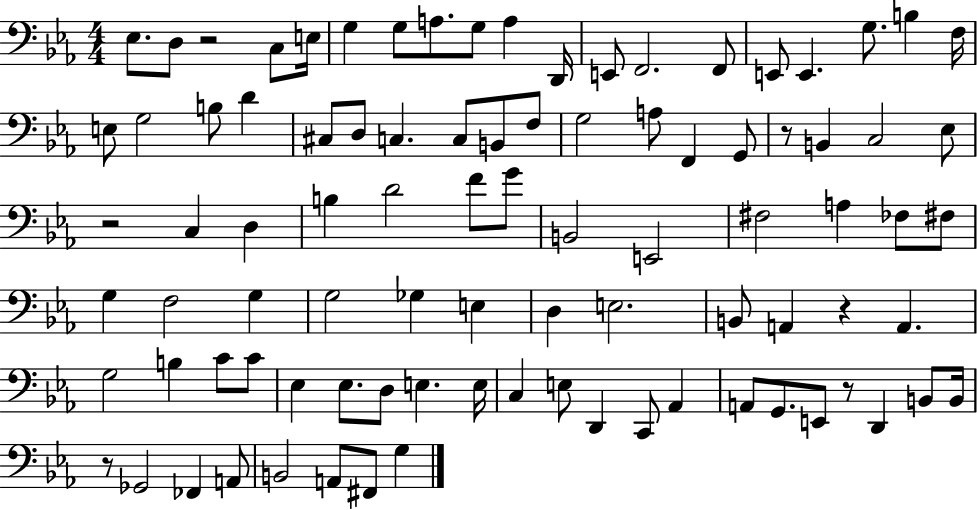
X:1
T:
M:4/4
L:1/8
K:Eb clef=bass
E,3/2 D, z4 C, =E,/2 | G,2 G, =A,3/2 G, =A,2 D,,/2 | =E,, F,,6 F,, | =E,, =E,,3 G,3/2 =B,2 F,/2 |
=E, G,4 =B, D2 | ^C, D, =C,3 =C, =B,, F, | G,4 =A, F,,2 G,, | z =B,,2 C,4 E, |
z4 C,2 D,2 | =B,2 D4 F G | =B,,4 =E,,4 | ^F,4 =A,2 _F, ^F, |
G,2 F,4 G,2 | G,4 _G,2 =E,2 | D,2 =E,6 | =B,, =A,,2 z2 =A,,3 |
G,4 =B,2 C C | E,2 E,3/2 D, =E,3 =E,/2 | C,2 =E, D,,2 C,, A,,2 | =A,, G,,3/2 =E,, z D,,2 =B,, =B,,/2 |
z _G,,4 _F,,2 =A,, | =B,,4 =A,, ^F,, G,2 |]